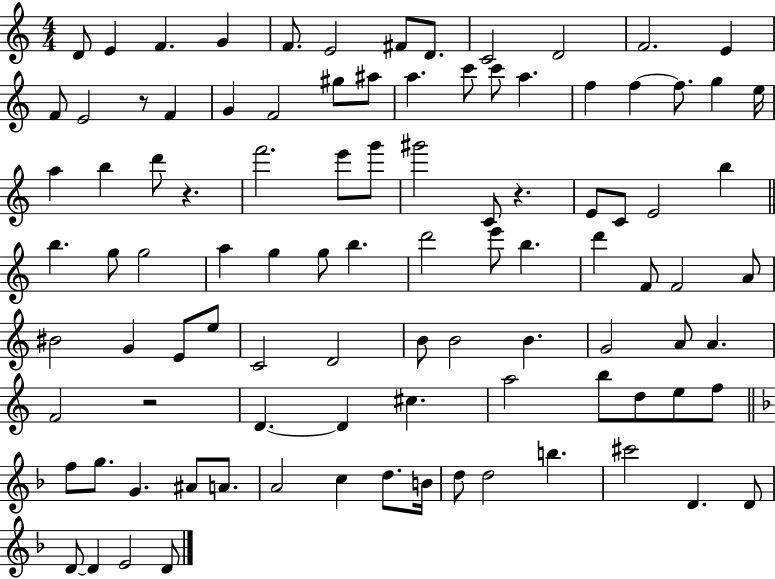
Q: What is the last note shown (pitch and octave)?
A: D4